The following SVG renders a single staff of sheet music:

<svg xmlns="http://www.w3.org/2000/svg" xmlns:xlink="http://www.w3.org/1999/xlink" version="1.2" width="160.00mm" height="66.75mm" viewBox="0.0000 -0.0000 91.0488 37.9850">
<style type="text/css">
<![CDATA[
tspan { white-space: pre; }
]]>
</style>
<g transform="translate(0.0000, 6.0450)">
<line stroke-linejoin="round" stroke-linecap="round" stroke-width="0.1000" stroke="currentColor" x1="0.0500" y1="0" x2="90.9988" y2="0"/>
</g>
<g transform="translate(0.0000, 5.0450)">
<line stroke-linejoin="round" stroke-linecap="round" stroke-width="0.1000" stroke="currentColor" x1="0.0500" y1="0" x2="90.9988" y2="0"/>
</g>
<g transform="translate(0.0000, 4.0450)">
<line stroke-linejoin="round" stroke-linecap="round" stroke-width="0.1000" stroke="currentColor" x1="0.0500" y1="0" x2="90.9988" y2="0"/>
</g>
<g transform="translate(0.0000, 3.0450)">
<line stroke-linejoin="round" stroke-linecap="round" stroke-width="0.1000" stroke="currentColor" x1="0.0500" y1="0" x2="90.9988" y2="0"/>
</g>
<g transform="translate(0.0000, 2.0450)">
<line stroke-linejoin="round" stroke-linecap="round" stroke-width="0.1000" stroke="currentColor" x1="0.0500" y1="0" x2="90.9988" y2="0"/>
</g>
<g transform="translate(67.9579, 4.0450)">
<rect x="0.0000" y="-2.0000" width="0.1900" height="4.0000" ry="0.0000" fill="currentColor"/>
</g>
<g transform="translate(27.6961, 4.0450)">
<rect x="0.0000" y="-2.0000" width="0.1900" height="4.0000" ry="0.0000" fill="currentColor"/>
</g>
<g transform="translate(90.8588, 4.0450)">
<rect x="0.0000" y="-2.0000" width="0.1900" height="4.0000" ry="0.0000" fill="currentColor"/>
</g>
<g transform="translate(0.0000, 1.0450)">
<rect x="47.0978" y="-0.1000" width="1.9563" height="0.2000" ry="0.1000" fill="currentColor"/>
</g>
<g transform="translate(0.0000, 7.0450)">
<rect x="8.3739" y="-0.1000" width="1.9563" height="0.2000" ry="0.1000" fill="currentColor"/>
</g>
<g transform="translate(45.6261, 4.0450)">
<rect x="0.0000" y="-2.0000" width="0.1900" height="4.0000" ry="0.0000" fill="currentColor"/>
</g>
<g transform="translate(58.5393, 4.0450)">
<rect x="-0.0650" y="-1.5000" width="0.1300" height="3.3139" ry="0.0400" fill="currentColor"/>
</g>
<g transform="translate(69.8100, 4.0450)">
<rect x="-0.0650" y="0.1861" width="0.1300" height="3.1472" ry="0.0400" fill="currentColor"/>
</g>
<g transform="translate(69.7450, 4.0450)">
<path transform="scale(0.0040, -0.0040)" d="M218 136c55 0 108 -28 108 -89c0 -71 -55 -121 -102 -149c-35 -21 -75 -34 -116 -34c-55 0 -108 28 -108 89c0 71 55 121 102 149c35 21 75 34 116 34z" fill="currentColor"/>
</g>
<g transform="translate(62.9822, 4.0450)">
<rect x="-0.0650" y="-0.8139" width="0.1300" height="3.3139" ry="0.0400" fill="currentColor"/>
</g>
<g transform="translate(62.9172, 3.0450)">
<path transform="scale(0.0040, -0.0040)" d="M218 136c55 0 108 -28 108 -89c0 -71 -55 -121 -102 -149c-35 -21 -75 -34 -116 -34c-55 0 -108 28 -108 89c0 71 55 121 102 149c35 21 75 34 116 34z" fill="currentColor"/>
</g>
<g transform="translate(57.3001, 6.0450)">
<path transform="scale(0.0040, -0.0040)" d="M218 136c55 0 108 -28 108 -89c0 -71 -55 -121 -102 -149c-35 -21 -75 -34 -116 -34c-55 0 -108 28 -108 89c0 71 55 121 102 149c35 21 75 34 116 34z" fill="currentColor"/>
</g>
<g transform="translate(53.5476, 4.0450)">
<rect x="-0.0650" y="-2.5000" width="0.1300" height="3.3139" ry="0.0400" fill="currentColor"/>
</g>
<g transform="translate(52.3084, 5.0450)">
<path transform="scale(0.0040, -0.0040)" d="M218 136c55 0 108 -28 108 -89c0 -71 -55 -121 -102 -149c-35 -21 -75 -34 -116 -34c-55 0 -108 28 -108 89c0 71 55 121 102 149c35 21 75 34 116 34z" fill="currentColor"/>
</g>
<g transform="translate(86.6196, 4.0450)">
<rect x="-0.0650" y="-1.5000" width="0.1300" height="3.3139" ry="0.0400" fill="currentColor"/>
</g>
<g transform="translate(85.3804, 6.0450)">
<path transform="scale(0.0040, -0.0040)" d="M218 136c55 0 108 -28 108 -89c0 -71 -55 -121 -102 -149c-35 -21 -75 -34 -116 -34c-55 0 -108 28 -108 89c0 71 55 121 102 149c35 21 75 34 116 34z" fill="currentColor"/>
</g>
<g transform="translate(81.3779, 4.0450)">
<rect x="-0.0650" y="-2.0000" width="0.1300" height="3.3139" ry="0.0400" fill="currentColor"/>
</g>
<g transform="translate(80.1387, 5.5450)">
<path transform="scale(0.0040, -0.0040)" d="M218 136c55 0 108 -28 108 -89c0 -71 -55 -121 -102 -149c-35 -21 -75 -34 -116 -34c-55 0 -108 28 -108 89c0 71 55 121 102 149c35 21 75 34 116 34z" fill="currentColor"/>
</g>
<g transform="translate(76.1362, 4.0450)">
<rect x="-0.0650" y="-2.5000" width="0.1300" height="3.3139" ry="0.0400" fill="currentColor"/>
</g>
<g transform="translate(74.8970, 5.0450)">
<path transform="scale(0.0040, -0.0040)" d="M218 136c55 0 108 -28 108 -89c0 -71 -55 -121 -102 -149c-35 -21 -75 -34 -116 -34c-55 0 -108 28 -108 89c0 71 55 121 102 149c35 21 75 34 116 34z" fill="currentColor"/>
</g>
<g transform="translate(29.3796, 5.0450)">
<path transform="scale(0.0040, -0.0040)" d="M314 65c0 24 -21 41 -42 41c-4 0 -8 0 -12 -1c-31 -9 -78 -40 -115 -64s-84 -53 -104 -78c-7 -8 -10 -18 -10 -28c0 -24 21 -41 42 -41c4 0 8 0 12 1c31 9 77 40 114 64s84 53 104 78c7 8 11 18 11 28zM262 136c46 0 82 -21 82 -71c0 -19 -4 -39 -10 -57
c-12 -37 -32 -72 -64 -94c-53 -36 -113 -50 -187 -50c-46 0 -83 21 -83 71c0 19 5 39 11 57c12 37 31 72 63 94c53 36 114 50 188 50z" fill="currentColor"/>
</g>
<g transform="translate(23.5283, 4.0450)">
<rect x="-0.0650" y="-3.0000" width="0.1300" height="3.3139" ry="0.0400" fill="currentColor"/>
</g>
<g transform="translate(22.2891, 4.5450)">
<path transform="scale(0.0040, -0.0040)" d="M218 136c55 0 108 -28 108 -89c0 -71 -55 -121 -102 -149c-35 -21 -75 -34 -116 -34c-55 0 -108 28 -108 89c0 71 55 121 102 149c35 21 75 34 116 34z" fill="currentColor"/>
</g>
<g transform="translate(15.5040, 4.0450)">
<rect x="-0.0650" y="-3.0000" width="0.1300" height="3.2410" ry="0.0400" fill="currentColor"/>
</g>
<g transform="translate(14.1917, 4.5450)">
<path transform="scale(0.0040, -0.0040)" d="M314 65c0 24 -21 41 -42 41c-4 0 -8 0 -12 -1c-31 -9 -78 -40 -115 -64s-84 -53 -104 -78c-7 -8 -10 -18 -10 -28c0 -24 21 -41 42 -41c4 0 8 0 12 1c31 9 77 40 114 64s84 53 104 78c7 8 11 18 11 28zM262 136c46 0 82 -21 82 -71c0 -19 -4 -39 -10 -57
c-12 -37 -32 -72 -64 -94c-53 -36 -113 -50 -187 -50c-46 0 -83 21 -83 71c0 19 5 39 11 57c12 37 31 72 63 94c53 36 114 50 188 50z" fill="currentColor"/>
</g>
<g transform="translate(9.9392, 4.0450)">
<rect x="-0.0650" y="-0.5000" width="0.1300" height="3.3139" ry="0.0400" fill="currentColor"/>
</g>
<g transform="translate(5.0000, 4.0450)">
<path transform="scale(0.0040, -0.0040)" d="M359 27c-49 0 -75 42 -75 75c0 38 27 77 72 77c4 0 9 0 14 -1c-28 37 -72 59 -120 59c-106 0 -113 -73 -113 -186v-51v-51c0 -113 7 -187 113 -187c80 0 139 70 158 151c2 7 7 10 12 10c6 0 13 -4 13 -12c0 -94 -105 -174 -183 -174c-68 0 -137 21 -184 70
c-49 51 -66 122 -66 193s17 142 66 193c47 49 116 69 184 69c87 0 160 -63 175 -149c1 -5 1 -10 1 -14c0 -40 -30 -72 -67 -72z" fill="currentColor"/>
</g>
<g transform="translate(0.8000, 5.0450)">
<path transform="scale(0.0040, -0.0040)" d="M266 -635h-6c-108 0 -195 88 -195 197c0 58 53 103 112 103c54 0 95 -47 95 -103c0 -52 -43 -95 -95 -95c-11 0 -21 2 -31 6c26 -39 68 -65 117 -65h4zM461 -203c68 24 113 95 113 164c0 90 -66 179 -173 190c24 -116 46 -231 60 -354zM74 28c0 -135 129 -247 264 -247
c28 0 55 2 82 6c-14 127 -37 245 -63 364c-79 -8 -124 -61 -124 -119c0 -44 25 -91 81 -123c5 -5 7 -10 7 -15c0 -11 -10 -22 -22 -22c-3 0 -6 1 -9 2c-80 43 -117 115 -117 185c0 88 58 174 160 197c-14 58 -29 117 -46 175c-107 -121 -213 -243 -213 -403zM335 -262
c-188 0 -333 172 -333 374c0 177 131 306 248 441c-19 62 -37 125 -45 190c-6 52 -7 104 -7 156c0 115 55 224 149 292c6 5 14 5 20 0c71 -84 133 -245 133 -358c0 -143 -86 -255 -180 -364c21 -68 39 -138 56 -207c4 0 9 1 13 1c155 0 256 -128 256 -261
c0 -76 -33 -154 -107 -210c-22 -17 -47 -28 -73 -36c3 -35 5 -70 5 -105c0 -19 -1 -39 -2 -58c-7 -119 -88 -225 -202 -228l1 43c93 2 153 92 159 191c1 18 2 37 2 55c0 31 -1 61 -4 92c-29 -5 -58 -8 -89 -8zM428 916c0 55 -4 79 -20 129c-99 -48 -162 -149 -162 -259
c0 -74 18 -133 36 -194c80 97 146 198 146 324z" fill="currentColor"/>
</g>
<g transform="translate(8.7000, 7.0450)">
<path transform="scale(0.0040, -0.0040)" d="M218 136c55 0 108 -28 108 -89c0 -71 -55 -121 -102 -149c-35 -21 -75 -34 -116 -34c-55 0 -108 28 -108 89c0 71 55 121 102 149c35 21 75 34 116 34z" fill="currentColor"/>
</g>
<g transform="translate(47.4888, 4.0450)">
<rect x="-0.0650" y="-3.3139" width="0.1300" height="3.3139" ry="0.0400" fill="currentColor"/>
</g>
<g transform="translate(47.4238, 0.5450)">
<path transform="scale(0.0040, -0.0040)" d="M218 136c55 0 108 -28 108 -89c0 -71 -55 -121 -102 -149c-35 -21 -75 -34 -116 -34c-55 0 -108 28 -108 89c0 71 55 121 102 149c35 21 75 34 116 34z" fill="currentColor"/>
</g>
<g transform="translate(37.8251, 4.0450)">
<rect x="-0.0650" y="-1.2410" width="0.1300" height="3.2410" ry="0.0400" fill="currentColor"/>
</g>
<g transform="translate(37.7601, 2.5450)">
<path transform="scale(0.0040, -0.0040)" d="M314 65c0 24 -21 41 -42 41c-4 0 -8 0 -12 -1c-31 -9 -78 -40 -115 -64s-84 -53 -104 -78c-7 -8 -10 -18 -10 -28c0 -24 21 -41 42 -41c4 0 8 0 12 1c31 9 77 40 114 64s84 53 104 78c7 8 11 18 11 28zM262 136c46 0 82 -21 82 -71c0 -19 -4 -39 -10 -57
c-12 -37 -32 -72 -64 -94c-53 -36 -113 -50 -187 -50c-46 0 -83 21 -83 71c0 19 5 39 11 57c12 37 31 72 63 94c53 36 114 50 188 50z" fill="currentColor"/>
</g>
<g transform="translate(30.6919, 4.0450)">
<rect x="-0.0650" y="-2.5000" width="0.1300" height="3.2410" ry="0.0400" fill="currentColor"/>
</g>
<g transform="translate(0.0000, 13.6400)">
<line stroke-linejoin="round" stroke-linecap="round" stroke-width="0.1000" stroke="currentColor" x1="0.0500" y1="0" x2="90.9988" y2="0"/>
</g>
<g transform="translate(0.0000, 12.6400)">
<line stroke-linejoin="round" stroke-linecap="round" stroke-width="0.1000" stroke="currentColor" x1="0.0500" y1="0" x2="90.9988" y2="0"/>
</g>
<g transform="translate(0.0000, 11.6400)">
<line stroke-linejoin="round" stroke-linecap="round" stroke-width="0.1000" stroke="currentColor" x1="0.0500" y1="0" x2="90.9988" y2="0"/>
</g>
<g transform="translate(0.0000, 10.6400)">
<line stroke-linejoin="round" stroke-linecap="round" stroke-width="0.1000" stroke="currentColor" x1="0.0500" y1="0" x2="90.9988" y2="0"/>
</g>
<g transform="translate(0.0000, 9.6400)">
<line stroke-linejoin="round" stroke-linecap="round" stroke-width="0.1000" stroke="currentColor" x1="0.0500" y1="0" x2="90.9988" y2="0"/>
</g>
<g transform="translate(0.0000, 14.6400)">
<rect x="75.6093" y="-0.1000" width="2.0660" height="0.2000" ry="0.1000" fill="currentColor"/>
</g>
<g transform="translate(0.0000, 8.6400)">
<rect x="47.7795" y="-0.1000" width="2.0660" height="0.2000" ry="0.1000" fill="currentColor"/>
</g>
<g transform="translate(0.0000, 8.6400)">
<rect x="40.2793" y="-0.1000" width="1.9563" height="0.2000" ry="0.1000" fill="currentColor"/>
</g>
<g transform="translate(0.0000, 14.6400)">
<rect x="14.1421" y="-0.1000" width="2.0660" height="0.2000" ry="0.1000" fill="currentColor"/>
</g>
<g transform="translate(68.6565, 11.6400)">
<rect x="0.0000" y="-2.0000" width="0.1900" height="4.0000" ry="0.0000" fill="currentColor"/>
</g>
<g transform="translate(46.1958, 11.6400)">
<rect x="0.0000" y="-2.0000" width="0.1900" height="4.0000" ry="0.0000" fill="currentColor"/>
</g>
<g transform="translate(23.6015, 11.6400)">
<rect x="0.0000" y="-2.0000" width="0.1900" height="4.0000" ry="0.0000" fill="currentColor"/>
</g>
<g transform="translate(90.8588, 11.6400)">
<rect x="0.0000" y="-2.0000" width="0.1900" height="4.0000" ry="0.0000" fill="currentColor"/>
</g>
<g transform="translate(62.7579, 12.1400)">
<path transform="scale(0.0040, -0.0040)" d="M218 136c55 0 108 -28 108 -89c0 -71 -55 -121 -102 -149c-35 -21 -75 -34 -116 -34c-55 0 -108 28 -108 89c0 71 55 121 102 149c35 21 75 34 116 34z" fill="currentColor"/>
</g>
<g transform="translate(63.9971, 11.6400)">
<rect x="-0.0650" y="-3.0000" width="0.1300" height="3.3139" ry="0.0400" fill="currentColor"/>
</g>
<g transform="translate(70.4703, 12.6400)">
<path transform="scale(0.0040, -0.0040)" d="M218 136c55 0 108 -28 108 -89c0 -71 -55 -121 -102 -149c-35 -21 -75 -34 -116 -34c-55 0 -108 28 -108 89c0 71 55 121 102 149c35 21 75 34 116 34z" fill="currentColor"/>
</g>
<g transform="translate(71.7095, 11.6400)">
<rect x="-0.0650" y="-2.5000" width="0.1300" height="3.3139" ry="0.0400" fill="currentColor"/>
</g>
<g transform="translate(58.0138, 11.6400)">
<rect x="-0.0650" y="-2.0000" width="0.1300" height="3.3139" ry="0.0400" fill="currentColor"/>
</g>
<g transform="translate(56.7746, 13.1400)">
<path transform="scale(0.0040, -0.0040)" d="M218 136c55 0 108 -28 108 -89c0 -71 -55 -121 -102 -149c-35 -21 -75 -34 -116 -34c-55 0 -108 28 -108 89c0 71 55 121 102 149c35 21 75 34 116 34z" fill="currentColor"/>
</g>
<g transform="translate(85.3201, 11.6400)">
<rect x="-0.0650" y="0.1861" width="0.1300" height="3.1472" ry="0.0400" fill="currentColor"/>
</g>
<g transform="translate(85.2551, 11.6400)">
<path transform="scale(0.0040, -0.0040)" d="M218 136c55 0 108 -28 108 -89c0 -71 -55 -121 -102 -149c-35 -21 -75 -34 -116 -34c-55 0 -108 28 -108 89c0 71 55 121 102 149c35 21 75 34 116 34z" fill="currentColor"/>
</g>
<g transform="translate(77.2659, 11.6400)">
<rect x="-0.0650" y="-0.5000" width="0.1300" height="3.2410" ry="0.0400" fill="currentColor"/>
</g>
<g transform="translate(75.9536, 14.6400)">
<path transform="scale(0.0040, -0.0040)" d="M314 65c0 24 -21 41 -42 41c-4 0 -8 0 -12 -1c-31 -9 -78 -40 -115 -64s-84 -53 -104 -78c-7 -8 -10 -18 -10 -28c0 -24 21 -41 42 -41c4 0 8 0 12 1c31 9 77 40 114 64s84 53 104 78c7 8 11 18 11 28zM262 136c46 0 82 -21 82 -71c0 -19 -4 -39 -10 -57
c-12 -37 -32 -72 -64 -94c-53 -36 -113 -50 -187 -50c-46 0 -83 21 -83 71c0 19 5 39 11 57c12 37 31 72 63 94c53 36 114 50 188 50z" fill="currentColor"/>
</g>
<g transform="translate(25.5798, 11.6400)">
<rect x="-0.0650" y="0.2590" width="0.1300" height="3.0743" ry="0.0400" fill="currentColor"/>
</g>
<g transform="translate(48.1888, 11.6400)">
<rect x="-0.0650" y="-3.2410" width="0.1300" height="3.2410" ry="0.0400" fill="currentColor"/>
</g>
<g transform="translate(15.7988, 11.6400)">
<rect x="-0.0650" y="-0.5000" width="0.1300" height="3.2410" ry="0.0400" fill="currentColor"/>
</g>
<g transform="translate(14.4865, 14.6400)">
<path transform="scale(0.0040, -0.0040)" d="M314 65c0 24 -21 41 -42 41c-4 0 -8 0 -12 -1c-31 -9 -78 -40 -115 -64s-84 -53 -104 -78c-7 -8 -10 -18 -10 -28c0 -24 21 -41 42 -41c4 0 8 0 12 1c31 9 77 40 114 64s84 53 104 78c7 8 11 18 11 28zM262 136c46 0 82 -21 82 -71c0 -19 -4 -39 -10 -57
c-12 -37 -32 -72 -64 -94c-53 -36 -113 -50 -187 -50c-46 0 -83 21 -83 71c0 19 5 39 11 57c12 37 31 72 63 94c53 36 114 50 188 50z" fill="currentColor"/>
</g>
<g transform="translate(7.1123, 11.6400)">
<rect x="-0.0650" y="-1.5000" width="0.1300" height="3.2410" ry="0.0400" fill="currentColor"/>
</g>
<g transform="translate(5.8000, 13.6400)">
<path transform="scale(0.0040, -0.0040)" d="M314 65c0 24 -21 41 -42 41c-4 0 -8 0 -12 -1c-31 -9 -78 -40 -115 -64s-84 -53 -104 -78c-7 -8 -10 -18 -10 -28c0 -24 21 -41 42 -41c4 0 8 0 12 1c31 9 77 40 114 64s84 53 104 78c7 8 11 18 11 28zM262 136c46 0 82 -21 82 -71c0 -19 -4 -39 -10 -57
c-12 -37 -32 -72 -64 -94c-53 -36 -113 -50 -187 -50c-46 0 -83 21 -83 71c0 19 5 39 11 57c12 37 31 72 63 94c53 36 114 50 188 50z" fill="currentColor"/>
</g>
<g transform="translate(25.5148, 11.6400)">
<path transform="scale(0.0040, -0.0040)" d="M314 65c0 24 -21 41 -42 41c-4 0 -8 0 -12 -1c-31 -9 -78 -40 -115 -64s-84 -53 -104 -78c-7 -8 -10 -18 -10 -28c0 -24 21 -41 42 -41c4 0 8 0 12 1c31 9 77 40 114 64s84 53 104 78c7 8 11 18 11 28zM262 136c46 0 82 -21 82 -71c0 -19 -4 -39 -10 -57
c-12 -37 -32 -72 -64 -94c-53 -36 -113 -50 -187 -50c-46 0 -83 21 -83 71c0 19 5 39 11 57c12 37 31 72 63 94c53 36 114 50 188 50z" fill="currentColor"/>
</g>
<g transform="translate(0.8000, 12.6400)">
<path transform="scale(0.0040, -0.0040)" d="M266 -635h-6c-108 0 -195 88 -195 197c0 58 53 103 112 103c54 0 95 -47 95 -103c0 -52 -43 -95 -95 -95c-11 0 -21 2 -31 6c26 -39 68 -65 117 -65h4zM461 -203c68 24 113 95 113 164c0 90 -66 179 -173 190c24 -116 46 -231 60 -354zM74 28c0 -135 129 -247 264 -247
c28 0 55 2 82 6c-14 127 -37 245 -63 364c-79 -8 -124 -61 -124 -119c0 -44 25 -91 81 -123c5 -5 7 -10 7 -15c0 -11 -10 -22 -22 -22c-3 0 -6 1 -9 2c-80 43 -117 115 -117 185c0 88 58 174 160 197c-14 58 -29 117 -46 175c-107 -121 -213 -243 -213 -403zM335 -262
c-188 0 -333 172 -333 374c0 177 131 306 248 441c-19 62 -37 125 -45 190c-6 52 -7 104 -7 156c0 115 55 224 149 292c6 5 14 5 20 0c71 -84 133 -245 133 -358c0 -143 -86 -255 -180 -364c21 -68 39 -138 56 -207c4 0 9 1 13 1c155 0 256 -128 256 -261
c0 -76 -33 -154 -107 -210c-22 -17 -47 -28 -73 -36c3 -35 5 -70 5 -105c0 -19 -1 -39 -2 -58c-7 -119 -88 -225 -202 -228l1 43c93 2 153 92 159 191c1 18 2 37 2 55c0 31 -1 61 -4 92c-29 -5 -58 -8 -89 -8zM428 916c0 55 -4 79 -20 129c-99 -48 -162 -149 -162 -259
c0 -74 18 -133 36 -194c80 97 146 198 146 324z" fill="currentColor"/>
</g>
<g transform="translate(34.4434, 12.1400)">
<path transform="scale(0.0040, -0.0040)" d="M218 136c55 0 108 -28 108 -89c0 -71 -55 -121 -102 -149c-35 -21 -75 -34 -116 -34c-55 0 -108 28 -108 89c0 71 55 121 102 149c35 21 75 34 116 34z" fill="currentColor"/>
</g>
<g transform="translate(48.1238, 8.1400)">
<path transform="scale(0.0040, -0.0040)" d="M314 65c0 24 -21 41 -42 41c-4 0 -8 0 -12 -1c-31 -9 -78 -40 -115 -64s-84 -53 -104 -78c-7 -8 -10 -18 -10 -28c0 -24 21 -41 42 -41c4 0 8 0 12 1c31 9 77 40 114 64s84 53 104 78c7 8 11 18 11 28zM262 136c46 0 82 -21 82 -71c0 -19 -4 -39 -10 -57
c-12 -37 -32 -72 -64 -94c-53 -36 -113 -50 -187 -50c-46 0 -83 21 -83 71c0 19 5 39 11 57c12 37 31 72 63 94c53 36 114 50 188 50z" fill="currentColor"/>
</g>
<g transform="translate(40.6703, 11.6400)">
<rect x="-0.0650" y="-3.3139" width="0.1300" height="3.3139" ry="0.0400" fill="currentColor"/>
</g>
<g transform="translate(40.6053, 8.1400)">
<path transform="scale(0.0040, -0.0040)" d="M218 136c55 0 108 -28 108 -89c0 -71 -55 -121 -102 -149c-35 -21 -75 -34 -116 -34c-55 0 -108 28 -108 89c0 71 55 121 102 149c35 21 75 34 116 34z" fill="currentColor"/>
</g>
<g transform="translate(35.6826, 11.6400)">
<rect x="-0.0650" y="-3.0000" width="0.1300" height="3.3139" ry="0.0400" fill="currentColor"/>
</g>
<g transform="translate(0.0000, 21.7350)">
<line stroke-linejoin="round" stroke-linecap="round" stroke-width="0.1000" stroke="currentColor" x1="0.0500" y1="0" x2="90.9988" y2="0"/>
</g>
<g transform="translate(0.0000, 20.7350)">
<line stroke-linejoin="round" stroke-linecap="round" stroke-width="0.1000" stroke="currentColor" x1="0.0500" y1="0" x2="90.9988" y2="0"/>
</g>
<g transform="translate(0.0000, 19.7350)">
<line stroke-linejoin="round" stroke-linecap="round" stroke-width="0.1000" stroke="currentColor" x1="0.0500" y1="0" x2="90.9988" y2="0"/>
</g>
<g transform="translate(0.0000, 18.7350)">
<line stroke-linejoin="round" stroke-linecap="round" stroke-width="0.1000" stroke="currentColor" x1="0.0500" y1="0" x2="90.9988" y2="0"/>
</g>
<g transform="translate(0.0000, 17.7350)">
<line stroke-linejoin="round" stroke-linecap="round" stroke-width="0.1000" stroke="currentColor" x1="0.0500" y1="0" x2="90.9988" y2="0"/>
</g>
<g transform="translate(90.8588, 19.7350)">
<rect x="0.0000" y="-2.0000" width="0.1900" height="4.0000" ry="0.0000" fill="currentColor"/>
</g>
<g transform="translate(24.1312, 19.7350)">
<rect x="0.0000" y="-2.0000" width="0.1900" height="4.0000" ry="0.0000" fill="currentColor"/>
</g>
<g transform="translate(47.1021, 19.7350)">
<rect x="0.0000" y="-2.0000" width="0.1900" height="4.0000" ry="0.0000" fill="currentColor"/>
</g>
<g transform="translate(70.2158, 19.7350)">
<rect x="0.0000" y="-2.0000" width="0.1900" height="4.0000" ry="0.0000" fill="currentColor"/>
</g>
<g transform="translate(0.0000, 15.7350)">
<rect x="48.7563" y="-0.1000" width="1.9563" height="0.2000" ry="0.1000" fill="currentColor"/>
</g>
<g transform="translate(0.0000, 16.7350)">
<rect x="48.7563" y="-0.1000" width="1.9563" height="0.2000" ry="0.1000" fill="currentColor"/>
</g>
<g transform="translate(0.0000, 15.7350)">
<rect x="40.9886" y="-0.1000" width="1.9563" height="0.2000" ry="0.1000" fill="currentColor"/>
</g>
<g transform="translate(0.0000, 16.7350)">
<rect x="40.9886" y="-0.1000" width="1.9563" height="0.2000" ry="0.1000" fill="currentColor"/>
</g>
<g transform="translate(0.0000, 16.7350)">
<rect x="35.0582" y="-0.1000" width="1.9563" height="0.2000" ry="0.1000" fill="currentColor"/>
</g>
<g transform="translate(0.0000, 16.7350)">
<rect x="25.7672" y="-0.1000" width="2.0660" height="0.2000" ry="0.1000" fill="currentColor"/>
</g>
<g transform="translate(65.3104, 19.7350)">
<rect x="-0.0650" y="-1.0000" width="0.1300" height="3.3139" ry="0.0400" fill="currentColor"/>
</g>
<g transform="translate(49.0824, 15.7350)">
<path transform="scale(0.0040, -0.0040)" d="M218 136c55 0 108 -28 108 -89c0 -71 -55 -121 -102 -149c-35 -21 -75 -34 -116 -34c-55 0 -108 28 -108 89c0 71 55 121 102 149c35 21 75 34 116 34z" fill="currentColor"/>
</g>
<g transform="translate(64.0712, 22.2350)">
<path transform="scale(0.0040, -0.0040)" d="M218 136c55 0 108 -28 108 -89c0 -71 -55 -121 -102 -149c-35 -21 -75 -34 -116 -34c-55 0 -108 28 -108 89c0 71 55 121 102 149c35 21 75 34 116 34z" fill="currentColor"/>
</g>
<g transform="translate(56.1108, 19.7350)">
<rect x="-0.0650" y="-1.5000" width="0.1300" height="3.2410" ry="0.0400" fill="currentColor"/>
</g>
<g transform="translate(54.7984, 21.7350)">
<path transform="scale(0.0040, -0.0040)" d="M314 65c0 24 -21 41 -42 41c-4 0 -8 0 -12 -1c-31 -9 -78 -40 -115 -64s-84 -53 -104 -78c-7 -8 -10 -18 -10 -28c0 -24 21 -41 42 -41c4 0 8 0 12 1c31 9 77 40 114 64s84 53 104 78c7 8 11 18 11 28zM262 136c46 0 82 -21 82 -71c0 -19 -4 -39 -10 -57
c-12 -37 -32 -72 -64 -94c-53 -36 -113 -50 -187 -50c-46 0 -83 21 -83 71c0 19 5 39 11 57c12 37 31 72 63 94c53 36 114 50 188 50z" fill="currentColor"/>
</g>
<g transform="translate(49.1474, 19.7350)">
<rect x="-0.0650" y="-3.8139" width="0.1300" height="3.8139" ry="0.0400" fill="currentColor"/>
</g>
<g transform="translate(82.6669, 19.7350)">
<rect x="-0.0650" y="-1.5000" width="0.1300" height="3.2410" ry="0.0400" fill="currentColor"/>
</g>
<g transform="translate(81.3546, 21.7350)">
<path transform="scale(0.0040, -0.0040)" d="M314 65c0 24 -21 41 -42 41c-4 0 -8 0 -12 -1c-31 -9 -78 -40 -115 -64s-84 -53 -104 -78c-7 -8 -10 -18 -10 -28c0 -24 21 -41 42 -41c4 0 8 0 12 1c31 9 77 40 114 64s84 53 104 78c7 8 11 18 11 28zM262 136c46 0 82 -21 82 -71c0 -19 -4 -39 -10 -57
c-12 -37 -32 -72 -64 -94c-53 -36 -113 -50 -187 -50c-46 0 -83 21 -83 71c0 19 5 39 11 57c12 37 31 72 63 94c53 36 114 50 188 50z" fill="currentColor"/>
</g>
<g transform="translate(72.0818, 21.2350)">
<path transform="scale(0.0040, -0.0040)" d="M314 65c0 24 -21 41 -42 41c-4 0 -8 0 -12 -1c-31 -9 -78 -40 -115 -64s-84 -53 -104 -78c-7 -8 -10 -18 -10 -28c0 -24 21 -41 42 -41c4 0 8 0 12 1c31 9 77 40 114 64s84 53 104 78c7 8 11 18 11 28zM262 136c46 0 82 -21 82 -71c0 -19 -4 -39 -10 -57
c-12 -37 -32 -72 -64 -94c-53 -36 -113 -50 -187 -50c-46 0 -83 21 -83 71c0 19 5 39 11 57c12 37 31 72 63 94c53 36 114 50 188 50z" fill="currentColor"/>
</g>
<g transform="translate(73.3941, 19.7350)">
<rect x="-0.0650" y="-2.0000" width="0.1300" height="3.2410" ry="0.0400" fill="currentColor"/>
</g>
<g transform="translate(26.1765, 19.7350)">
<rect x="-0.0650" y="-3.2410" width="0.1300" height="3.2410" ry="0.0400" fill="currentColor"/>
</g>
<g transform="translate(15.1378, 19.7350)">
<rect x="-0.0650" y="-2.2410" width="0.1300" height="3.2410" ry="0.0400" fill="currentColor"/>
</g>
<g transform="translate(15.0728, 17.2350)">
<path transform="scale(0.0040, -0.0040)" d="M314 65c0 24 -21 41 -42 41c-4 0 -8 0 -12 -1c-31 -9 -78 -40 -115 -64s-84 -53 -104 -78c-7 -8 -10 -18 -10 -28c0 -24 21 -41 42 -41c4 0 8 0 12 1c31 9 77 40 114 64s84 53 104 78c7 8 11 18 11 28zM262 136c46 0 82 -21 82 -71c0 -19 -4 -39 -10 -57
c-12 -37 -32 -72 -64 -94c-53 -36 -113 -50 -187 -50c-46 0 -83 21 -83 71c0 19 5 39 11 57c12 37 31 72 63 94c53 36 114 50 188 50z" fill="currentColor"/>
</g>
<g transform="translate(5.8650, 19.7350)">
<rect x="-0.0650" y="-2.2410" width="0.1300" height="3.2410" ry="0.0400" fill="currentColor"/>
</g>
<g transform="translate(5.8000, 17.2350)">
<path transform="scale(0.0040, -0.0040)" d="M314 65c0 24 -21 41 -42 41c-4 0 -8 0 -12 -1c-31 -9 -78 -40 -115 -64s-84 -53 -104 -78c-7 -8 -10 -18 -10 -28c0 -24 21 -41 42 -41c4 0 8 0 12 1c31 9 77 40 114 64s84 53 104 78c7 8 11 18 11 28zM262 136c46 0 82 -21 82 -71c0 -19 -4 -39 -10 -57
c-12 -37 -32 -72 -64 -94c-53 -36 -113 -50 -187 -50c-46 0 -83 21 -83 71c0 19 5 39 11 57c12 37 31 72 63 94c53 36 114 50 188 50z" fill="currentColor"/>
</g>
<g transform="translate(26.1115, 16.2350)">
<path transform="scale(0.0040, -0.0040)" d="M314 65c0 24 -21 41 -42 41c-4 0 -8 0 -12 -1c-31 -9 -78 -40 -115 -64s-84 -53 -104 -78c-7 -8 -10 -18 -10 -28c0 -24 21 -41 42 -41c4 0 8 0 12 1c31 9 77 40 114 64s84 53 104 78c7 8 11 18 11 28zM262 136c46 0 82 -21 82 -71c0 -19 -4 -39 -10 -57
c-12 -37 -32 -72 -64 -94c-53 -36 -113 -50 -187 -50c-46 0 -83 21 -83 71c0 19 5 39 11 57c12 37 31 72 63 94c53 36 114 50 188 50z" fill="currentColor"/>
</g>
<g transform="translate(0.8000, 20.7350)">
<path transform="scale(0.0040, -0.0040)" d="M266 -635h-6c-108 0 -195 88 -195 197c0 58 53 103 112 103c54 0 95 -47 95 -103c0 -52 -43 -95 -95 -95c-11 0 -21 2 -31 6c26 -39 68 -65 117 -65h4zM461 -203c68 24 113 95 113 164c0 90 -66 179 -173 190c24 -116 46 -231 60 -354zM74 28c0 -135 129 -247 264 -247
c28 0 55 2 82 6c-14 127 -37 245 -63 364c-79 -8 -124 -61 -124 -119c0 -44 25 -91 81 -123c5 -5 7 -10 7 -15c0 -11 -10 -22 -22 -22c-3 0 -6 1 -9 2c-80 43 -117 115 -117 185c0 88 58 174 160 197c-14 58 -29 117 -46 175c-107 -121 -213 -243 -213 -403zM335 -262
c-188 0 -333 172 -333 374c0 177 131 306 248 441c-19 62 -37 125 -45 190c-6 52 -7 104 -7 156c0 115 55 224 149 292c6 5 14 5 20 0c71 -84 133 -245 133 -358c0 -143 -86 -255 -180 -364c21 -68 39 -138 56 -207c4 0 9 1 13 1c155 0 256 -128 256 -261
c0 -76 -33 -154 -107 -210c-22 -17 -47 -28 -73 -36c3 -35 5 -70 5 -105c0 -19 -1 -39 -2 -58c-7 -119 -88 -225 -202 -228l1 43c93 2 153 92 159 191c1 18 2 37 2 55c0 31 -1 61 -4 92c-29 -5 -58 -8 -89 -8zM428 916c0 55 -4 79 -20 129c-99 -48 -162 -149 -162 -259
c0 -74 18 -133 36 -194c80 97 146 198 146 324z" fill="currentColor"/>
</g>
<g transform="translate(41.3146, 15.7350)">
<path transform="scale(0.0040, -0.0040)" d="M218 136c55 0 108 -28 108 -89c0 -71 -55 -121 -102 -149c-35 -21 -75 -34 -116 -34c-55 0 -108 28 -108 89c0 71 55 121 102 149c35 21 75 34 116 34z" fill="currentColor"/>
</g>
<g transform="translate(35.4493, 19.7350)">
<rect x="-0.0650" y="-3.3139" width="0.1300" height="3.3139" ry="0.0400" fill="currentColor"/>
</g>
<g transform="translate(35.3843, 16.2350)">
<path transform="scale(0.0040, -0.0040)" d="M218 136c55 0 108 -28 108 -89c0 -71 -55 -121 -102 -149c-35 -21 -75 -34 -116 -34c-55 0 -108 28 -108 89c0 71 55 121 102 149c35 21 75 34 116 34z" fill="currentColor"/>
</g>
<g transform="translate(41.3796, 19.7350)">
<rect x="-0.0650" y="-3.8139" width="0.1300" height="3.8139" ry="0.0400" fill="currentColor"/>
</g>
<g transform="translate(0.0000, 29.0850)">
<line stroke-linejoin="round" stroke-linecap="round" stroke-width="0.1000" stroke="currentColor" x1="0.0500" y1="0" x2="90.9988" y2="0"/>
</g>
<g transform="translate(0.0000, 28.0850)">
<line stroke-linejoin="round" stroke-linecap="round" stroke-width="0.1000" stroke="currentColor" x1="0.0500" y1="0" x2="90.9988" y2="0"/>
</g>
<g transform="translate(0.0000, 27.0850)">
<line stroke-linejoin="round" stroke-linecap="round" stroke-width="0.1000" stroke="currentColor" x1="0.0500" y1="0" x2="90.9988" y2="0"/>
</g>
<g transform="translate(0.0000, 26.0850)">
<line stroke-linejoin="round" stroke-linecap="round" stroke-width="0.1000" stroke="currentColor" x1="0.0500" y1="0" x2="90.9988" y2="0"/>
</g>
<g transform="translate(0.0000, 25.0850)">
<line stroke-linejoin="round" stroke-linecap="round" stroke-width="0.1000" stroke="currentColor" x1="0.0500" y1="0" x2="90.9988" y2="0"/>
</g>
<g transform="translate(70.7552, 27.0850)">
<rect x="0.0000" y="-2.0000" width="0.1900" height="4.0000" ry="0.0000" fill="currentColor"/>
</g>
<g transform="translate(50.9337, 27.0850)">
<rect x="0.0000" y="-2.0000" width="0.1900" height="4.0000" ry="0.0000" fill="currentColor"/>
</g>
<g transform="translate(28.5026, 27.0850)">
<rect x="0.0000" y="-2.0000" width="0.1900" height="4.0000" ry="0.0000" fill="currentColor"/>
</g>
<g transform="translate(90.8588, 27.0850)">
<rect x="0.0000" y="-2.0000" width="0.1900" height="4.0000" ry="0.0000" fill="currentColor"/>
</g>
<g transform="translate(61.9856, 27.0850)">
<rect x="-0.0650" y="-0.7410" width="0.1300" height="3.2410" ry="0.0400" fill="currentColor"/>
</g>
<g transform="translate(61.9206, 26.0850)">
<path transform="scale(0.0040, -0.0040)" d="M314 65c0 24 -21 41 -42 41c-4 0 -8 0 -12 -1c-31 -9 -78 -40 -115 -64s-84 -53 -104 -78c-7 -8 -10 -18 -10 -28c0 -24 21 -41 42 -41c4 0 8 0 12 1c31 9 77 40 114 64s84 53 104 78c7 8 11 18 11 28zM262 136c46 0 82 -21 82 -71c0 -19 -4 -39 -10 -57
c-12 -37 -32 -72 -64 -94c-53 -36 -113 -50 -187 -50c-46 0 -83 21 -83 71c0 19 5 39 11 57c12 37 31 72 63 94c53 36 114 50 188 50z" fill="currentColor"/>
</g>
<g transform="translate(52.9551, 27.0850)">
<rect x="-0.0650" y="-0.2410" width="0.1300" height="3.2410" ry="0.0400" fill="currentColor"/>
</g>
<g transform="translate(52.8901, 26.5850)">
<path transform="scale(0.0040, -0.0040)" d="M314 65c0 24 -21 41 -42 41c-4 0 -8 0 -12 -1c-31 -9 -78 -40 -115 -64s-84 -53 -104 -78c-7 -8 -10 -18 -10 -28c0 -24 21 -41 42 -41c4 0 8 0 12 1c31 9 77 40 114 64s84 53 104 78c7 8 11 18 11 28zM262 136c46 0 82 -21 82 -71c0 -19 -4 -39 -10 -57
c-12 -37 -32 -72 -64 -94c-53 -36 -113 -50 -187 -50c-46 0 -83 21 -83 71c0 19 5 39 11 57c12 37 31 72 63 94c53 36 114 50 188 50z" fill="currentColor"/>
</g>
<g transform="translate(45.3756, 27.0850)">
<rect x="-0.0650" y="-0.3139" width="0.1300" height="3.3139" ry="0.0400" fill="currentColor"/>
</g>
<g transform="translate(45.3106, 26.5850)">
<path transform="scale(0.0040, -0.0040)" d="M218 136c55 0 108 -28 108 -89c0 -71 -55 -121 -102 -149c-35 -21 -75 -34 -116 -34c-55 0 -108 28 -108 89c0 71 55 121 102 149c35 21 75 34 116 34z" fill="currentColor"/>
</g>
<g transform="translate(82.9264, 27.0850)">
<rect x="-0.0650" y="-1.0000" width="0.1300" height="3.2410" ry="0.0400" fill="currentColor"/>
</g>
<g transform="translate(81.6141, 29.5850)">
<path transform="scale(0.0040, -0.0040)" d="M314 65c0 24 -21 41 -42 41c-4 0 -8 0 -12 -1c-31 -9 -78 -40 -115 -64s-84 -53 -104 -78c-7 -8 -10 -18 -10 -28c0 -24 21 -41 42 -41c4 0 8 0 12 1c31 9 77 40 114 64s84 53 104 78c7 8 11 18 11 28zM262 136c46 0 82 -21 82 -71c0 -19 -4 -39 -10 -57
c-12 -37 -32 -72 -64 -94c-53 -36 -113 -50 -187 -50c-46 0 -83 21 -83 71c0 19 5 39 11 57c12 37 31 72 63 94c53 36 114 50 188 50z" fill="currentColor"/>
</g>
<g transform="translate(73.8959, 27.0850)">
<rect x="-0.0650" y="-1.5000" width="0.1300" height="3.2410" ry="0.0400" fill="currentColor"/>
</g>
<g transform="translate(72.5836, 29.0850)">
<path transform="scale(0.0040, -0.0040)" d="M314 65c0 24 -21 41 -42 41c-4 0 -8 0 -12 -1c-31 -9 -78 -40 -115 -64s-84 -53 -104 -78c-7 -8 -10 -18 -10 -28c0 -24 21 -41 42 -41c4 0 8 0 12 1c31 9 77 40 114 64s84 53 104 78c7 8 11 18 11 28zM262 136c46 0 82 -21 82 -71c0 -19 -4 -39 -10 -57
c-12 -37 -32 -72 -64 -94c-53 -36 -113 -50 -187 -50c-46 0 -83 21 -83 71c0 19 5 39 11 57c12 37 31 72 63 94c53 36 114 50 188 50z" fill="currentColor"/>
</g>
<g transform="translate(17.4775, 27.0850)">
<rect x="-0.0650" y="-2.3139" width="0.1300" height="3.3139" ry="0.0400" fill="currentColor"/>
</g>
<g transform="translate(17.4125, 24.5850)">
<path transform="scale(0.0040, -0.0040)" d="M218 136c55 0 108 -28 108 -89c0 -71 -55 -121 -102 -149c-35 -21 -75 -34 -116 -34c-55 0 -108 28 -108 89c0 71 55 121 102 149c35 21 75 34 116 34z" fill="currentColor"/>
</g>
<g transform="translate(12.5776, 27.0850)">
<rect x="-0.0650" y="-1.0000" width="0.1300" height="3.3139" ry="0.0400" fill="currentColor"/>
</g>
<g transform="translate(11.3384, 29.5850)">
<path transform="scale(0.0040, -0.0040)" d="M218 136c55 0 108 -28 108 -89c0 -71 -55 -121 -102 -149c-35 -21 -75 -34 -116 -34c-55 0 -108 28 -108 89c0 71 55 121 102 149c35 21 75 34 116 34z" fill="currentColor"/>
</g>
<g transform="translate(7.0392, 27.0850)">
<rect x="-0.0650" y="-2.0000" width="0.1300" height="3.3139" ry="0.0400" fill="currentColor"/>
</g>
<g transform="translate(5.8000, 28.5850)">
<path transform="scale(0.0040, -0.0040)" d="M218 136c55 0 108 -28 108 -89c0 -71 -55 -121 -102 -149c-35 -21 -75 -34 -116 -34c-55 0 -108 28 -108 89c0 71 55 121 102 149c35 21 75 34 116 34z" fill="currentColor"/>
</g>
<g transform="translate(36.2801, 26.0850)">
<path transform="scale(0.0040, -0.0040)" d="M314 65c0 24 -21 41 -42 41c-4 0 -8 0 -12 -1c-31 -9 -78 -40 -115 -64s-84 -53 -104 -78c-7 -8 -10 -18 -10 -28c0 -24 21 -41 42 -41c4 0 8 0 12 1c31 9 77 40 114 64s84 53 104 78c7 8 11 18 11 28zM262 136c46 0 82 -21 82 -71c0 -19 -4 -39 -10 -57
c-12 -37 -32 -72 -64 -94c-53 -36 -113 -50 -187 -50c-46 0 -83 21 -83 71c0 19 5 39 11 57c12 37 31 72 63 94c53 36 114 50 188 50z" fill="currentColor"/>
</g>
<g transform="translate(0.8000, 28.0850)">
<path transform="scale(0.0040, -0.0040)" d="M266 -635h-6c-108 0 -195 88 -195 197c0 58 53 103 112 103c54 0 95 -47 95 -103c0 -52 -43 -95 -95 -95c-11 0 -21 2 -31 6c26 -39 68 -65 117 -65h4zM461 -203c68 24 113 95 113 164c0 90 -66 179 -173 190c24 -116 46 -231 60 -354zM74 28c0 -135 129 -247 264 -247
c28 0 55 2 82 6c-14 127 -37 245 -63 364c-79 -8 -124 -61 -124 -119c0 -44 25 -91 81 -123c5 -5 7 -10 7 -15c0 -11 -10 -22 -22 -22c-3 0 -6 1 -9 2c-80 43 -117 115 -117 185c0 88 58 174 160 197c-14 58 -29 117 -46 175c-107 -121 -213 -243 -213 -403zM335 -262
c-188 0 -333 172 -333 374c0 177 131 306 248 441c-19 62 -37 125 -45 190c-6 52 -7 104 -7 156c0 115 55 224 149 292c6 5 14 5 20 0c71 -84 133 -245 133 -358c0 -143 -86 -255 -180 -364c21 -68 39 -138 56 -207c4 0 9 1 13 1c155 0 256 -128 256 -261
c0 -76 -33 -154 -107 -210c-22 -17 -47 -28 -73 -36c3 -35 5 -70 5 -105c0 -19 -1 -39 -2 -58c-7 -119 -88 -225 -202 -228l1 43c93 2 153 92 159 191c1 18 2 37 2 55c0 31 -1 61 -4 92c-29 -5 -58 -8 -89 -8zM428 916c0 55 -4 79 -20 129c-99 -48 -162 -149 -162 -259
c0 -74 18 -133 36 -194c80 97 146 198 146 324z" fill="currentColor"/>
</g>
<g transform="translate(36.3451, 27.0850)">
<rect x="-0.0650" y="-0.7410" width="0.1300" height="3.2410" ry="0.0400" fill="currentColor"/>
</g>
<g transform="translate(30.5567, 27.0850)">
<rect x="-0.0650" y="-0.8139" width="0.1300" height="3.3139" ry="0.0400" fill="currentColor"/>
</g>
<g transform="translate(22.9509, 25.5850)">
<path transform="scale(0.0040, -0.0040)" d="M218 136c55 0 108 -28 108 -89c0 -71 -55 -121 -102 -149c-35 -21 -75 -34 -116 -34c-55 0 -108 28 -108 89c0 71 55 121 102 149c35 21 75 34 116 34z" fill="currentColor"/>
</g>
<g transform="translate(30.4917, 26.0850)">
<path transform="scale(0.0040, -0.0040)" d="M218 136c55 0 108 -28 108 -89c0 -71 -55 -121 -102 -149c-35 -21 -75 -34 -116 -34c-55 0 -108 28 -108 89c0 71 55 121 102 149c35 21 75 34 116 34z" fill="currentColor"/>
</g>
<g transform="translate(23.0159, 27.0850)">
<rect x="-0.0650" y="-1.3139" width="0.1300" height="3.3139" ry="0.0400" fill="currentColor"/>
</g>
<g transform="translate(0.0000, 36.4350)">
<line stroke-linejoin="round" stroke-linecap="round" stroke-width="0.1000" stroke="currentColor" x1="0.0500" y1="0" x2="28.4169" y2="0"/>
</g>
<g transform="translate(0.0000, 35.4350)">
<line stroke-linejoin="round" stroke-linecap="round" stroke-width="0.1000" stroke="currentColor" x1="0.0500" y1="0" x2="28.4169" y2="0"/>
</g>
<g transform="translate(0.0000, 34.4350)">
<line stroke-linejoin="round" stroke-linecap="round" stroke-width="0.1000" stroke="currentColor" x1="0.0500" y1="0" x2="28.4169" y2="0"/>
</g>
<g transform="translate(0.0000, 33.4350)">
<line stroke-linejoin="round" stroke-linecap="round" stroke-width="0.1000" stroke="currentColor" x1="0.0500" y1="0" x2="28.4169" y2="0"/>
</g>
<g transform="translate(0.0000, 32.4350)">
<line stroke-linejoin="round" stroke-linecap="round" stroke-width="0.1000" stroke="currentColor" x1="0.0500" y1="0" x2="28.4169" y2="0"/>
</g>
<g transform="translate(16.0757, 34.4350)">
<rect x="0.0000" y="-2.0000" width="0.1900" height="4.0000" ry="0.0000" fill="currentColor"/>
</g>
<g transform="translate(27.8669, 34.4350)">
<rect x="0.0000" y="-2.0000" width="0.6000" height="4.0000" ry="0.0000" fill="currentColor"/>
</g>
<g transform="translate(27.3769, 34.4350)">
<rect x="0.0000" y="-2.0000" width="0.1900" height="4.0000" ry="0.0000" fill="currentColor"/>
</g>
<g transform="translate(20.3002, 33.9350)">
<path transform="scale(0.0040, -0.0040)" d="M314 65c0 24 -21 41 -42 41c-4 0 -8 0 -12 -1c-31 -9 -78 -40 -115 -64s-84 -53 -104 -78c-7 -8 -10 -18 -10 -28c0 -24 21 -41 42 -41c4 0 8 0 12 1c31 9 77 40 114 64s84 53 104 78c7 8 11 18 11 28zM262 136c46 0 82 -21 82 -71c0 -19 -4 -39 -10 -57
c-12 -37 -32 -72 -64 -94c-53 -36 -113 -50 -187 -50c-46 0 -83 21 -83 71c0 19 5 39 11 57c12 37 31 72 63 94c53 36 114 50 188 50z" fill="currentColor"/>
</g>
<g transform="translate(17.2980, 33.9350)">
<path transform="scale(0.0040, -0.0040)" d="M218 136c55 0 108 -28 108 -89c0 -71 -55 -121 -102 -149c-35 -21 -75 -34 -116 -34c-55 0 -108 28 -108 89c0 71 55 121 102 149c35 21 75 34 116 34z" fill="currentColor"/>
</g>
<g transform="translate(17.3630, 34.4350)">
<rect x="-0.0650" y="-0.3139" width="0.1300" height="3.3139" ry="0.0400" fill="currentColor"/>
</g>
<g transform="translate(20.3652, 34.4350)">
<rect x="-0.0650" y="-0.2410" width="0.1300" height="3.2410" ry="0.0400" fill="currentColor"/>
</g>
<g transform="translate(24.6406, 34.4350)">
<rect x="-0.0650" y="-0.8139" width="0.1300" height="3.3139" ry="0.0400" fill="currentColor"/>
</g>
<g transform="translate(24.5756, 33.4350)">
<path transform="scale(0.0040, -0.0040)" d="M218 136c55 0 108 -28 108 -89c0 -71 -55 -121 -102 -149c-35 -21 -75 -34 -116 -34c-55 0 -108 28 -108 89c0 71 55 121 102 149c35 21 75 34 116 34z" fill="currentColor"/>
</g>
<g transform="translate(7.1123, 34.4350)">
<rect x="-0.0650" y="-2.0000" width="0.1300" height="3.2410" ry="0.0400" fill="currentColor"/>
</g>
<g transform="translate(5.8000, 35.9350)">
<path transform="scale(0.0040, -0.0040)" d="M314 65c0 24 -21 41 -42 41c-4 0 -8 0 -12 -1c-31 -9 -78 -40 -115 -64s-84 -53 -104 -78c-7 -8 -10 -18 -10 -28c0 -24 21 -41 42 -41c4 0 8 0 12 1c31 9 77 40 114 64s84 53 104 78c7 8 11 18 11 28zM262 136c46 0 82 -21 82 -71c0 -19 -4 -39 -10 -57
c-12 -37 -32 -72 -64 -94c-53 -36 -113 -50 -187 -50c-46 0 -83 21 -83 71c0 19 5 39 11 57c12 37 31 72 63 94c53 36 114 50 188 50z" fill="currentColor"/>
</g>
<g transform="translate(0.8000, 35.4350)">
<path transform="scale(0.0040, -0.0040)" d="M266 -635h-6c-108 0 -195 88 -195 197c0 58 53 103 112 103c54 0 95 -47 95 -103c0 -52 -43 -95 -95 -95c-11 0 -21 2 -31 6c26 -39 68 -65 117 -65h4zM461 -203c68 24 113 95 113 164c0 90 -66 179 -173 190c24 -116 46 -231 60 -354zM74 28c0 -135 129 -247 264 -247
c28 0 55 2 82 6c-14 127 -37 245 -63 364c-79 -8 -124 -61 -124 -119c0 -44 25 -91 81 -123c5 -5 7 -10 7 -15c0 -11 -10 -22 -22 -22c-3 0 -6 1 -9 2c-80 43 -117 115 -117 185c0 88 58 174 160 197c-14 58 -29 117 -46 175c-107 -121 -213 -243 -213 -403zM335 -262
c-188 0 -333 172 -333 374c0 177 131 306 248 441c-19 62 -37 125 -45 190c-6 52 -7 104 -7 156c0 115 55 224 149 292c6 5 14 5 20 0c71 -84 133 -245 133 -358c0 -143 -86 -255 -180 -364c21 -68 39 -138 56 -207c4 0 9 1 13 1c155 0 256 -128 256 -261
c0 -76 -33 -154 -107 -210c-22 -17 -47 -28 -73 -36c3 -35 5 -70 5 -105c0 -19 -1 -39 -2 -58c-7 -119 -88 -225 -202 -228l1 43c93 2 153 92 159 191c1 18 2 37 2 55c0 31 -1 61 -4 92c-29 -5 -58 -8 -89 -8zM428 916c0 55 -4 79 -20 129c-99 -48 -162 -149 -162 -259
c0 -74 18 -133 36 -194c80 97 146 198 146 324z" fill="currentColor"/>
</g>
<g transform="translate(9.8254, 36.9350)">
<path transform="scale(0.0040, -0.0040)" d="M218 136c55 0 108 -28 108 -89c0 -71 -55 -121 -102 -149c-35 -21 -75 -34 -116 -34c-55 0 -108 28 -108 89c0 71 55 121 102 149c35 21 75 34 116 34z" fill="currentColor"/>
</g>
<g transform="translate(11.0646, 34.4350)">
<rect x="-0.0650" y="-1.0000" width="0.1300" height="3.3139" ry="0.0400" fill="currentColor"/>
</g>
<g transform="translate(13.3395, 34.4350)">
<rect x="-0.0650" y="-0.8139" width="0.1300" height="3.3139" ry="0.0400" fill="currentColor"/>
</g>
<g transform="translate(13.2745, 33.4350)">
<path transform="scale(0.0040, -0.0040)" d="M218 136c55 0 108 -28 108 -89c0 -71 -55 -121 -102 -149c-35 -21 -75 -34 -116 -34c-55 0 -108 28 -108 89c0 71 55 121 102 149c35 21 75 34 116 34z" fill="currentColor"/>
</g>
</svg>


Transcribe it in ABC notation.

X:1
T:
M:C
L:1/8
K:C
C2 A4 A2 | G4 e4 | b2 G2 E2 d2 | B2 G2 F2 E2 |
E4 C4 | B4 A2 b2 | b4 F2 A2 | G2 C4 B2 |
g4 g4 | b4 b2 c'2 | c'2 E4 D2 | F4 E4 |
F2 D2 g2 e2 | d2 d4 c2 | c4 d4 | E4 D4 |
F4 D2 d2 | c2 c4 d2 |]